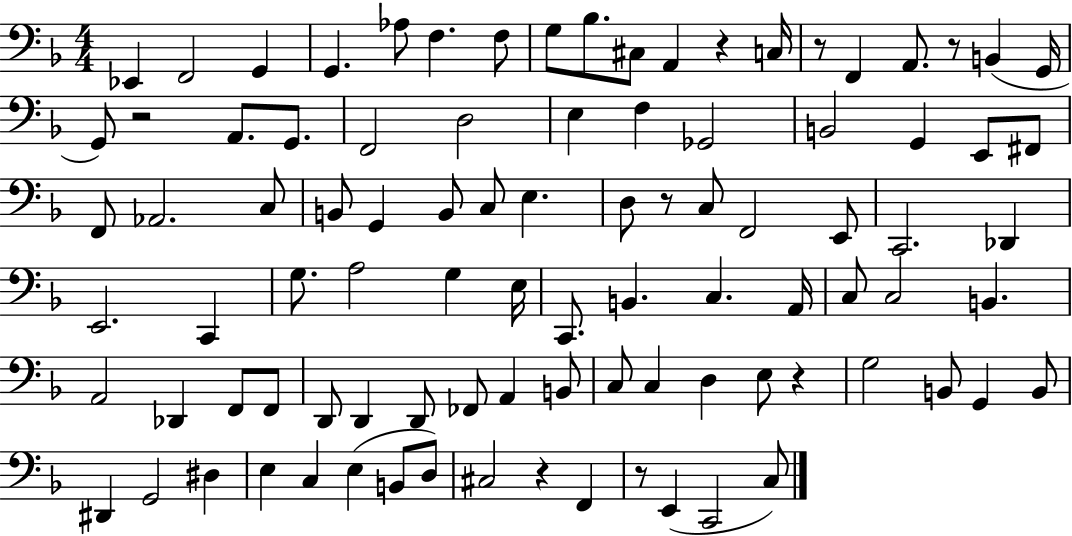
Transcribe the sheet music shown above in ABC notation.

X:1
T:
M:4/4
L:1/8
K:F clef=bass
_E,,2 F,,4 G,,2 | G,,3 _A, F,3 F, | G, B,3/2 ^C, A,,2 z2 =C,/2 | z F,,2 A,,3/2 z (=B,,2 G,,/2 |
G,,) z4 A,,3/2 G,,3/2 | F,,4 D,4 | E,2 F,2 _G,,4 | =B,,4 G,,2 E,, ^F,, |
F,, _A,,6 C, | =B,, G,,2 =B,, C, E,3 | D, z C, F,,4 E,, | C,,6 _D,,2 |
E,,6 C,,2 | G,3/2 A,4 G,2 E,/2 | C,,3/2 =B,,3 C,3 A,,/2 | C, C,4 =B,,3 |
A,,4 _D,,2 F,, F,, | D,, D,,2 D,, _F,, A,,2 =B,, | C, C,2 D,2 E, z2 | G,4 =B,, G,,2 =B,, |
^D,,2 G,,4 ^D,2 | E,2 C,2 (E,2 =B,, D,) | ^C,4 z2 F,,2 | z (E,,2 C,,4 C,) |]